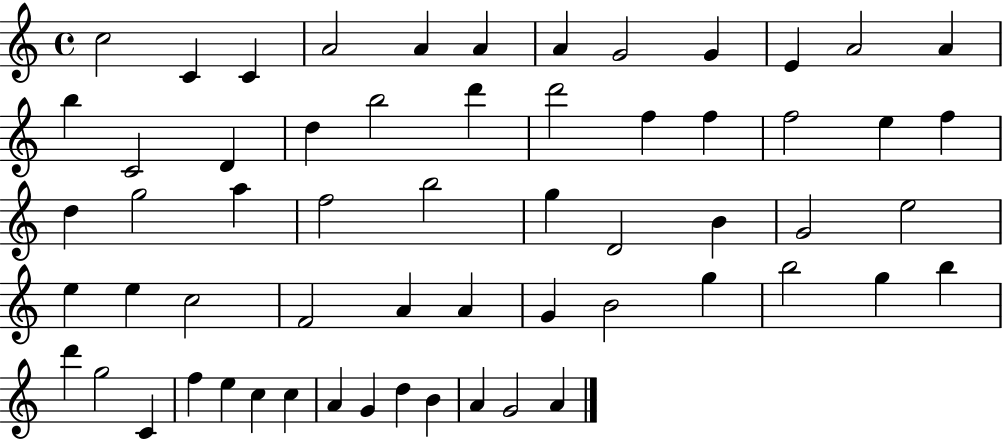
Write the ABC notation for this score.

X:1
T:
M:C
L:1/8
K:C
c4 C2 C2 | A4 A2 A2 | A2 G4 G2 | E2 A4 A2 |
b2 C4 D2 | d2 b4 d'2 | d'4 f2 f2 | f4 e2 f2 |
d2 g4 a2 | f4 b4 | g2 D4 B2 | G4 e4 |
e2 e2 c4 | F4 A2 A2 | G2 B4 g2 | b4 g2 b2 |
d'2 g4 C2 | f2 e2 c2 c2 | A2 G2 d2 B2 | A2 G4 A2 |]